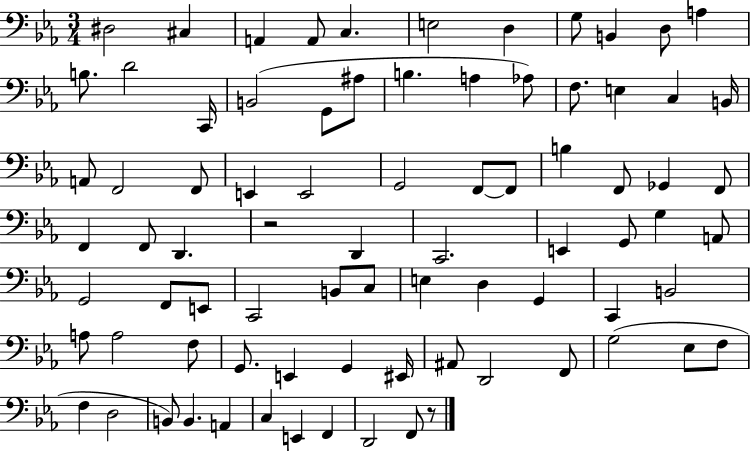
{
  \clef bass
  \numericTimeSignature
  \time 3/4
  \key ees \major
  dis2 cis4 | a,4 a,8 c4. | e2 d4 | g8 b,4 d8 a4 | \break b8. d'2 c,16 | b,2( g,8 ais8 | b4. a4 aes8) | f8. e4 c4 b,16 | \break a,8 f,2 f,8 | e,4 e,2 | g,2 f,8~ f,8 | b4 f,8 ges,4 f,8 | \break f,4 f,8 d,4. | r2 d,4 | c,2. | e,4 g,8 g4 a,8 | \break g,2 f,8 e,8 | c,2 b,8 c8 | e4 d4 g,4 | c,4 b,2 | \break a8 a2 f8 | g,8. e,4 g,4 eis,16 | ais,8 d,2 f,8 | g2( ees8 f8 | \break f4 d2 | b,8) b,4. a,4 | c4 e,4 f,4 | d,2 f,8 r8 | \break \bar "|."
}